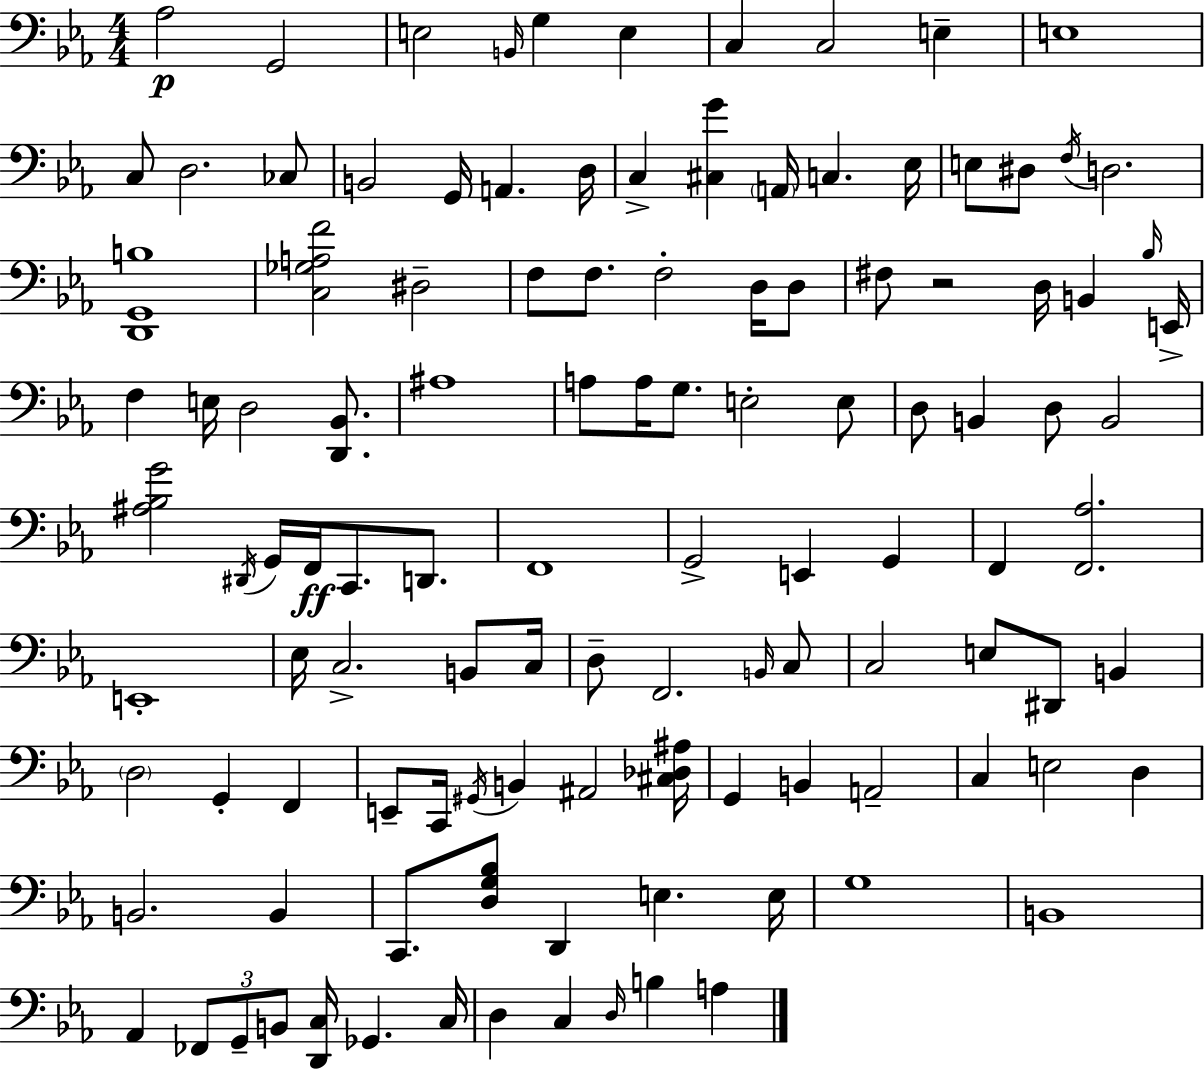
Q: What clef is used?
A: bass